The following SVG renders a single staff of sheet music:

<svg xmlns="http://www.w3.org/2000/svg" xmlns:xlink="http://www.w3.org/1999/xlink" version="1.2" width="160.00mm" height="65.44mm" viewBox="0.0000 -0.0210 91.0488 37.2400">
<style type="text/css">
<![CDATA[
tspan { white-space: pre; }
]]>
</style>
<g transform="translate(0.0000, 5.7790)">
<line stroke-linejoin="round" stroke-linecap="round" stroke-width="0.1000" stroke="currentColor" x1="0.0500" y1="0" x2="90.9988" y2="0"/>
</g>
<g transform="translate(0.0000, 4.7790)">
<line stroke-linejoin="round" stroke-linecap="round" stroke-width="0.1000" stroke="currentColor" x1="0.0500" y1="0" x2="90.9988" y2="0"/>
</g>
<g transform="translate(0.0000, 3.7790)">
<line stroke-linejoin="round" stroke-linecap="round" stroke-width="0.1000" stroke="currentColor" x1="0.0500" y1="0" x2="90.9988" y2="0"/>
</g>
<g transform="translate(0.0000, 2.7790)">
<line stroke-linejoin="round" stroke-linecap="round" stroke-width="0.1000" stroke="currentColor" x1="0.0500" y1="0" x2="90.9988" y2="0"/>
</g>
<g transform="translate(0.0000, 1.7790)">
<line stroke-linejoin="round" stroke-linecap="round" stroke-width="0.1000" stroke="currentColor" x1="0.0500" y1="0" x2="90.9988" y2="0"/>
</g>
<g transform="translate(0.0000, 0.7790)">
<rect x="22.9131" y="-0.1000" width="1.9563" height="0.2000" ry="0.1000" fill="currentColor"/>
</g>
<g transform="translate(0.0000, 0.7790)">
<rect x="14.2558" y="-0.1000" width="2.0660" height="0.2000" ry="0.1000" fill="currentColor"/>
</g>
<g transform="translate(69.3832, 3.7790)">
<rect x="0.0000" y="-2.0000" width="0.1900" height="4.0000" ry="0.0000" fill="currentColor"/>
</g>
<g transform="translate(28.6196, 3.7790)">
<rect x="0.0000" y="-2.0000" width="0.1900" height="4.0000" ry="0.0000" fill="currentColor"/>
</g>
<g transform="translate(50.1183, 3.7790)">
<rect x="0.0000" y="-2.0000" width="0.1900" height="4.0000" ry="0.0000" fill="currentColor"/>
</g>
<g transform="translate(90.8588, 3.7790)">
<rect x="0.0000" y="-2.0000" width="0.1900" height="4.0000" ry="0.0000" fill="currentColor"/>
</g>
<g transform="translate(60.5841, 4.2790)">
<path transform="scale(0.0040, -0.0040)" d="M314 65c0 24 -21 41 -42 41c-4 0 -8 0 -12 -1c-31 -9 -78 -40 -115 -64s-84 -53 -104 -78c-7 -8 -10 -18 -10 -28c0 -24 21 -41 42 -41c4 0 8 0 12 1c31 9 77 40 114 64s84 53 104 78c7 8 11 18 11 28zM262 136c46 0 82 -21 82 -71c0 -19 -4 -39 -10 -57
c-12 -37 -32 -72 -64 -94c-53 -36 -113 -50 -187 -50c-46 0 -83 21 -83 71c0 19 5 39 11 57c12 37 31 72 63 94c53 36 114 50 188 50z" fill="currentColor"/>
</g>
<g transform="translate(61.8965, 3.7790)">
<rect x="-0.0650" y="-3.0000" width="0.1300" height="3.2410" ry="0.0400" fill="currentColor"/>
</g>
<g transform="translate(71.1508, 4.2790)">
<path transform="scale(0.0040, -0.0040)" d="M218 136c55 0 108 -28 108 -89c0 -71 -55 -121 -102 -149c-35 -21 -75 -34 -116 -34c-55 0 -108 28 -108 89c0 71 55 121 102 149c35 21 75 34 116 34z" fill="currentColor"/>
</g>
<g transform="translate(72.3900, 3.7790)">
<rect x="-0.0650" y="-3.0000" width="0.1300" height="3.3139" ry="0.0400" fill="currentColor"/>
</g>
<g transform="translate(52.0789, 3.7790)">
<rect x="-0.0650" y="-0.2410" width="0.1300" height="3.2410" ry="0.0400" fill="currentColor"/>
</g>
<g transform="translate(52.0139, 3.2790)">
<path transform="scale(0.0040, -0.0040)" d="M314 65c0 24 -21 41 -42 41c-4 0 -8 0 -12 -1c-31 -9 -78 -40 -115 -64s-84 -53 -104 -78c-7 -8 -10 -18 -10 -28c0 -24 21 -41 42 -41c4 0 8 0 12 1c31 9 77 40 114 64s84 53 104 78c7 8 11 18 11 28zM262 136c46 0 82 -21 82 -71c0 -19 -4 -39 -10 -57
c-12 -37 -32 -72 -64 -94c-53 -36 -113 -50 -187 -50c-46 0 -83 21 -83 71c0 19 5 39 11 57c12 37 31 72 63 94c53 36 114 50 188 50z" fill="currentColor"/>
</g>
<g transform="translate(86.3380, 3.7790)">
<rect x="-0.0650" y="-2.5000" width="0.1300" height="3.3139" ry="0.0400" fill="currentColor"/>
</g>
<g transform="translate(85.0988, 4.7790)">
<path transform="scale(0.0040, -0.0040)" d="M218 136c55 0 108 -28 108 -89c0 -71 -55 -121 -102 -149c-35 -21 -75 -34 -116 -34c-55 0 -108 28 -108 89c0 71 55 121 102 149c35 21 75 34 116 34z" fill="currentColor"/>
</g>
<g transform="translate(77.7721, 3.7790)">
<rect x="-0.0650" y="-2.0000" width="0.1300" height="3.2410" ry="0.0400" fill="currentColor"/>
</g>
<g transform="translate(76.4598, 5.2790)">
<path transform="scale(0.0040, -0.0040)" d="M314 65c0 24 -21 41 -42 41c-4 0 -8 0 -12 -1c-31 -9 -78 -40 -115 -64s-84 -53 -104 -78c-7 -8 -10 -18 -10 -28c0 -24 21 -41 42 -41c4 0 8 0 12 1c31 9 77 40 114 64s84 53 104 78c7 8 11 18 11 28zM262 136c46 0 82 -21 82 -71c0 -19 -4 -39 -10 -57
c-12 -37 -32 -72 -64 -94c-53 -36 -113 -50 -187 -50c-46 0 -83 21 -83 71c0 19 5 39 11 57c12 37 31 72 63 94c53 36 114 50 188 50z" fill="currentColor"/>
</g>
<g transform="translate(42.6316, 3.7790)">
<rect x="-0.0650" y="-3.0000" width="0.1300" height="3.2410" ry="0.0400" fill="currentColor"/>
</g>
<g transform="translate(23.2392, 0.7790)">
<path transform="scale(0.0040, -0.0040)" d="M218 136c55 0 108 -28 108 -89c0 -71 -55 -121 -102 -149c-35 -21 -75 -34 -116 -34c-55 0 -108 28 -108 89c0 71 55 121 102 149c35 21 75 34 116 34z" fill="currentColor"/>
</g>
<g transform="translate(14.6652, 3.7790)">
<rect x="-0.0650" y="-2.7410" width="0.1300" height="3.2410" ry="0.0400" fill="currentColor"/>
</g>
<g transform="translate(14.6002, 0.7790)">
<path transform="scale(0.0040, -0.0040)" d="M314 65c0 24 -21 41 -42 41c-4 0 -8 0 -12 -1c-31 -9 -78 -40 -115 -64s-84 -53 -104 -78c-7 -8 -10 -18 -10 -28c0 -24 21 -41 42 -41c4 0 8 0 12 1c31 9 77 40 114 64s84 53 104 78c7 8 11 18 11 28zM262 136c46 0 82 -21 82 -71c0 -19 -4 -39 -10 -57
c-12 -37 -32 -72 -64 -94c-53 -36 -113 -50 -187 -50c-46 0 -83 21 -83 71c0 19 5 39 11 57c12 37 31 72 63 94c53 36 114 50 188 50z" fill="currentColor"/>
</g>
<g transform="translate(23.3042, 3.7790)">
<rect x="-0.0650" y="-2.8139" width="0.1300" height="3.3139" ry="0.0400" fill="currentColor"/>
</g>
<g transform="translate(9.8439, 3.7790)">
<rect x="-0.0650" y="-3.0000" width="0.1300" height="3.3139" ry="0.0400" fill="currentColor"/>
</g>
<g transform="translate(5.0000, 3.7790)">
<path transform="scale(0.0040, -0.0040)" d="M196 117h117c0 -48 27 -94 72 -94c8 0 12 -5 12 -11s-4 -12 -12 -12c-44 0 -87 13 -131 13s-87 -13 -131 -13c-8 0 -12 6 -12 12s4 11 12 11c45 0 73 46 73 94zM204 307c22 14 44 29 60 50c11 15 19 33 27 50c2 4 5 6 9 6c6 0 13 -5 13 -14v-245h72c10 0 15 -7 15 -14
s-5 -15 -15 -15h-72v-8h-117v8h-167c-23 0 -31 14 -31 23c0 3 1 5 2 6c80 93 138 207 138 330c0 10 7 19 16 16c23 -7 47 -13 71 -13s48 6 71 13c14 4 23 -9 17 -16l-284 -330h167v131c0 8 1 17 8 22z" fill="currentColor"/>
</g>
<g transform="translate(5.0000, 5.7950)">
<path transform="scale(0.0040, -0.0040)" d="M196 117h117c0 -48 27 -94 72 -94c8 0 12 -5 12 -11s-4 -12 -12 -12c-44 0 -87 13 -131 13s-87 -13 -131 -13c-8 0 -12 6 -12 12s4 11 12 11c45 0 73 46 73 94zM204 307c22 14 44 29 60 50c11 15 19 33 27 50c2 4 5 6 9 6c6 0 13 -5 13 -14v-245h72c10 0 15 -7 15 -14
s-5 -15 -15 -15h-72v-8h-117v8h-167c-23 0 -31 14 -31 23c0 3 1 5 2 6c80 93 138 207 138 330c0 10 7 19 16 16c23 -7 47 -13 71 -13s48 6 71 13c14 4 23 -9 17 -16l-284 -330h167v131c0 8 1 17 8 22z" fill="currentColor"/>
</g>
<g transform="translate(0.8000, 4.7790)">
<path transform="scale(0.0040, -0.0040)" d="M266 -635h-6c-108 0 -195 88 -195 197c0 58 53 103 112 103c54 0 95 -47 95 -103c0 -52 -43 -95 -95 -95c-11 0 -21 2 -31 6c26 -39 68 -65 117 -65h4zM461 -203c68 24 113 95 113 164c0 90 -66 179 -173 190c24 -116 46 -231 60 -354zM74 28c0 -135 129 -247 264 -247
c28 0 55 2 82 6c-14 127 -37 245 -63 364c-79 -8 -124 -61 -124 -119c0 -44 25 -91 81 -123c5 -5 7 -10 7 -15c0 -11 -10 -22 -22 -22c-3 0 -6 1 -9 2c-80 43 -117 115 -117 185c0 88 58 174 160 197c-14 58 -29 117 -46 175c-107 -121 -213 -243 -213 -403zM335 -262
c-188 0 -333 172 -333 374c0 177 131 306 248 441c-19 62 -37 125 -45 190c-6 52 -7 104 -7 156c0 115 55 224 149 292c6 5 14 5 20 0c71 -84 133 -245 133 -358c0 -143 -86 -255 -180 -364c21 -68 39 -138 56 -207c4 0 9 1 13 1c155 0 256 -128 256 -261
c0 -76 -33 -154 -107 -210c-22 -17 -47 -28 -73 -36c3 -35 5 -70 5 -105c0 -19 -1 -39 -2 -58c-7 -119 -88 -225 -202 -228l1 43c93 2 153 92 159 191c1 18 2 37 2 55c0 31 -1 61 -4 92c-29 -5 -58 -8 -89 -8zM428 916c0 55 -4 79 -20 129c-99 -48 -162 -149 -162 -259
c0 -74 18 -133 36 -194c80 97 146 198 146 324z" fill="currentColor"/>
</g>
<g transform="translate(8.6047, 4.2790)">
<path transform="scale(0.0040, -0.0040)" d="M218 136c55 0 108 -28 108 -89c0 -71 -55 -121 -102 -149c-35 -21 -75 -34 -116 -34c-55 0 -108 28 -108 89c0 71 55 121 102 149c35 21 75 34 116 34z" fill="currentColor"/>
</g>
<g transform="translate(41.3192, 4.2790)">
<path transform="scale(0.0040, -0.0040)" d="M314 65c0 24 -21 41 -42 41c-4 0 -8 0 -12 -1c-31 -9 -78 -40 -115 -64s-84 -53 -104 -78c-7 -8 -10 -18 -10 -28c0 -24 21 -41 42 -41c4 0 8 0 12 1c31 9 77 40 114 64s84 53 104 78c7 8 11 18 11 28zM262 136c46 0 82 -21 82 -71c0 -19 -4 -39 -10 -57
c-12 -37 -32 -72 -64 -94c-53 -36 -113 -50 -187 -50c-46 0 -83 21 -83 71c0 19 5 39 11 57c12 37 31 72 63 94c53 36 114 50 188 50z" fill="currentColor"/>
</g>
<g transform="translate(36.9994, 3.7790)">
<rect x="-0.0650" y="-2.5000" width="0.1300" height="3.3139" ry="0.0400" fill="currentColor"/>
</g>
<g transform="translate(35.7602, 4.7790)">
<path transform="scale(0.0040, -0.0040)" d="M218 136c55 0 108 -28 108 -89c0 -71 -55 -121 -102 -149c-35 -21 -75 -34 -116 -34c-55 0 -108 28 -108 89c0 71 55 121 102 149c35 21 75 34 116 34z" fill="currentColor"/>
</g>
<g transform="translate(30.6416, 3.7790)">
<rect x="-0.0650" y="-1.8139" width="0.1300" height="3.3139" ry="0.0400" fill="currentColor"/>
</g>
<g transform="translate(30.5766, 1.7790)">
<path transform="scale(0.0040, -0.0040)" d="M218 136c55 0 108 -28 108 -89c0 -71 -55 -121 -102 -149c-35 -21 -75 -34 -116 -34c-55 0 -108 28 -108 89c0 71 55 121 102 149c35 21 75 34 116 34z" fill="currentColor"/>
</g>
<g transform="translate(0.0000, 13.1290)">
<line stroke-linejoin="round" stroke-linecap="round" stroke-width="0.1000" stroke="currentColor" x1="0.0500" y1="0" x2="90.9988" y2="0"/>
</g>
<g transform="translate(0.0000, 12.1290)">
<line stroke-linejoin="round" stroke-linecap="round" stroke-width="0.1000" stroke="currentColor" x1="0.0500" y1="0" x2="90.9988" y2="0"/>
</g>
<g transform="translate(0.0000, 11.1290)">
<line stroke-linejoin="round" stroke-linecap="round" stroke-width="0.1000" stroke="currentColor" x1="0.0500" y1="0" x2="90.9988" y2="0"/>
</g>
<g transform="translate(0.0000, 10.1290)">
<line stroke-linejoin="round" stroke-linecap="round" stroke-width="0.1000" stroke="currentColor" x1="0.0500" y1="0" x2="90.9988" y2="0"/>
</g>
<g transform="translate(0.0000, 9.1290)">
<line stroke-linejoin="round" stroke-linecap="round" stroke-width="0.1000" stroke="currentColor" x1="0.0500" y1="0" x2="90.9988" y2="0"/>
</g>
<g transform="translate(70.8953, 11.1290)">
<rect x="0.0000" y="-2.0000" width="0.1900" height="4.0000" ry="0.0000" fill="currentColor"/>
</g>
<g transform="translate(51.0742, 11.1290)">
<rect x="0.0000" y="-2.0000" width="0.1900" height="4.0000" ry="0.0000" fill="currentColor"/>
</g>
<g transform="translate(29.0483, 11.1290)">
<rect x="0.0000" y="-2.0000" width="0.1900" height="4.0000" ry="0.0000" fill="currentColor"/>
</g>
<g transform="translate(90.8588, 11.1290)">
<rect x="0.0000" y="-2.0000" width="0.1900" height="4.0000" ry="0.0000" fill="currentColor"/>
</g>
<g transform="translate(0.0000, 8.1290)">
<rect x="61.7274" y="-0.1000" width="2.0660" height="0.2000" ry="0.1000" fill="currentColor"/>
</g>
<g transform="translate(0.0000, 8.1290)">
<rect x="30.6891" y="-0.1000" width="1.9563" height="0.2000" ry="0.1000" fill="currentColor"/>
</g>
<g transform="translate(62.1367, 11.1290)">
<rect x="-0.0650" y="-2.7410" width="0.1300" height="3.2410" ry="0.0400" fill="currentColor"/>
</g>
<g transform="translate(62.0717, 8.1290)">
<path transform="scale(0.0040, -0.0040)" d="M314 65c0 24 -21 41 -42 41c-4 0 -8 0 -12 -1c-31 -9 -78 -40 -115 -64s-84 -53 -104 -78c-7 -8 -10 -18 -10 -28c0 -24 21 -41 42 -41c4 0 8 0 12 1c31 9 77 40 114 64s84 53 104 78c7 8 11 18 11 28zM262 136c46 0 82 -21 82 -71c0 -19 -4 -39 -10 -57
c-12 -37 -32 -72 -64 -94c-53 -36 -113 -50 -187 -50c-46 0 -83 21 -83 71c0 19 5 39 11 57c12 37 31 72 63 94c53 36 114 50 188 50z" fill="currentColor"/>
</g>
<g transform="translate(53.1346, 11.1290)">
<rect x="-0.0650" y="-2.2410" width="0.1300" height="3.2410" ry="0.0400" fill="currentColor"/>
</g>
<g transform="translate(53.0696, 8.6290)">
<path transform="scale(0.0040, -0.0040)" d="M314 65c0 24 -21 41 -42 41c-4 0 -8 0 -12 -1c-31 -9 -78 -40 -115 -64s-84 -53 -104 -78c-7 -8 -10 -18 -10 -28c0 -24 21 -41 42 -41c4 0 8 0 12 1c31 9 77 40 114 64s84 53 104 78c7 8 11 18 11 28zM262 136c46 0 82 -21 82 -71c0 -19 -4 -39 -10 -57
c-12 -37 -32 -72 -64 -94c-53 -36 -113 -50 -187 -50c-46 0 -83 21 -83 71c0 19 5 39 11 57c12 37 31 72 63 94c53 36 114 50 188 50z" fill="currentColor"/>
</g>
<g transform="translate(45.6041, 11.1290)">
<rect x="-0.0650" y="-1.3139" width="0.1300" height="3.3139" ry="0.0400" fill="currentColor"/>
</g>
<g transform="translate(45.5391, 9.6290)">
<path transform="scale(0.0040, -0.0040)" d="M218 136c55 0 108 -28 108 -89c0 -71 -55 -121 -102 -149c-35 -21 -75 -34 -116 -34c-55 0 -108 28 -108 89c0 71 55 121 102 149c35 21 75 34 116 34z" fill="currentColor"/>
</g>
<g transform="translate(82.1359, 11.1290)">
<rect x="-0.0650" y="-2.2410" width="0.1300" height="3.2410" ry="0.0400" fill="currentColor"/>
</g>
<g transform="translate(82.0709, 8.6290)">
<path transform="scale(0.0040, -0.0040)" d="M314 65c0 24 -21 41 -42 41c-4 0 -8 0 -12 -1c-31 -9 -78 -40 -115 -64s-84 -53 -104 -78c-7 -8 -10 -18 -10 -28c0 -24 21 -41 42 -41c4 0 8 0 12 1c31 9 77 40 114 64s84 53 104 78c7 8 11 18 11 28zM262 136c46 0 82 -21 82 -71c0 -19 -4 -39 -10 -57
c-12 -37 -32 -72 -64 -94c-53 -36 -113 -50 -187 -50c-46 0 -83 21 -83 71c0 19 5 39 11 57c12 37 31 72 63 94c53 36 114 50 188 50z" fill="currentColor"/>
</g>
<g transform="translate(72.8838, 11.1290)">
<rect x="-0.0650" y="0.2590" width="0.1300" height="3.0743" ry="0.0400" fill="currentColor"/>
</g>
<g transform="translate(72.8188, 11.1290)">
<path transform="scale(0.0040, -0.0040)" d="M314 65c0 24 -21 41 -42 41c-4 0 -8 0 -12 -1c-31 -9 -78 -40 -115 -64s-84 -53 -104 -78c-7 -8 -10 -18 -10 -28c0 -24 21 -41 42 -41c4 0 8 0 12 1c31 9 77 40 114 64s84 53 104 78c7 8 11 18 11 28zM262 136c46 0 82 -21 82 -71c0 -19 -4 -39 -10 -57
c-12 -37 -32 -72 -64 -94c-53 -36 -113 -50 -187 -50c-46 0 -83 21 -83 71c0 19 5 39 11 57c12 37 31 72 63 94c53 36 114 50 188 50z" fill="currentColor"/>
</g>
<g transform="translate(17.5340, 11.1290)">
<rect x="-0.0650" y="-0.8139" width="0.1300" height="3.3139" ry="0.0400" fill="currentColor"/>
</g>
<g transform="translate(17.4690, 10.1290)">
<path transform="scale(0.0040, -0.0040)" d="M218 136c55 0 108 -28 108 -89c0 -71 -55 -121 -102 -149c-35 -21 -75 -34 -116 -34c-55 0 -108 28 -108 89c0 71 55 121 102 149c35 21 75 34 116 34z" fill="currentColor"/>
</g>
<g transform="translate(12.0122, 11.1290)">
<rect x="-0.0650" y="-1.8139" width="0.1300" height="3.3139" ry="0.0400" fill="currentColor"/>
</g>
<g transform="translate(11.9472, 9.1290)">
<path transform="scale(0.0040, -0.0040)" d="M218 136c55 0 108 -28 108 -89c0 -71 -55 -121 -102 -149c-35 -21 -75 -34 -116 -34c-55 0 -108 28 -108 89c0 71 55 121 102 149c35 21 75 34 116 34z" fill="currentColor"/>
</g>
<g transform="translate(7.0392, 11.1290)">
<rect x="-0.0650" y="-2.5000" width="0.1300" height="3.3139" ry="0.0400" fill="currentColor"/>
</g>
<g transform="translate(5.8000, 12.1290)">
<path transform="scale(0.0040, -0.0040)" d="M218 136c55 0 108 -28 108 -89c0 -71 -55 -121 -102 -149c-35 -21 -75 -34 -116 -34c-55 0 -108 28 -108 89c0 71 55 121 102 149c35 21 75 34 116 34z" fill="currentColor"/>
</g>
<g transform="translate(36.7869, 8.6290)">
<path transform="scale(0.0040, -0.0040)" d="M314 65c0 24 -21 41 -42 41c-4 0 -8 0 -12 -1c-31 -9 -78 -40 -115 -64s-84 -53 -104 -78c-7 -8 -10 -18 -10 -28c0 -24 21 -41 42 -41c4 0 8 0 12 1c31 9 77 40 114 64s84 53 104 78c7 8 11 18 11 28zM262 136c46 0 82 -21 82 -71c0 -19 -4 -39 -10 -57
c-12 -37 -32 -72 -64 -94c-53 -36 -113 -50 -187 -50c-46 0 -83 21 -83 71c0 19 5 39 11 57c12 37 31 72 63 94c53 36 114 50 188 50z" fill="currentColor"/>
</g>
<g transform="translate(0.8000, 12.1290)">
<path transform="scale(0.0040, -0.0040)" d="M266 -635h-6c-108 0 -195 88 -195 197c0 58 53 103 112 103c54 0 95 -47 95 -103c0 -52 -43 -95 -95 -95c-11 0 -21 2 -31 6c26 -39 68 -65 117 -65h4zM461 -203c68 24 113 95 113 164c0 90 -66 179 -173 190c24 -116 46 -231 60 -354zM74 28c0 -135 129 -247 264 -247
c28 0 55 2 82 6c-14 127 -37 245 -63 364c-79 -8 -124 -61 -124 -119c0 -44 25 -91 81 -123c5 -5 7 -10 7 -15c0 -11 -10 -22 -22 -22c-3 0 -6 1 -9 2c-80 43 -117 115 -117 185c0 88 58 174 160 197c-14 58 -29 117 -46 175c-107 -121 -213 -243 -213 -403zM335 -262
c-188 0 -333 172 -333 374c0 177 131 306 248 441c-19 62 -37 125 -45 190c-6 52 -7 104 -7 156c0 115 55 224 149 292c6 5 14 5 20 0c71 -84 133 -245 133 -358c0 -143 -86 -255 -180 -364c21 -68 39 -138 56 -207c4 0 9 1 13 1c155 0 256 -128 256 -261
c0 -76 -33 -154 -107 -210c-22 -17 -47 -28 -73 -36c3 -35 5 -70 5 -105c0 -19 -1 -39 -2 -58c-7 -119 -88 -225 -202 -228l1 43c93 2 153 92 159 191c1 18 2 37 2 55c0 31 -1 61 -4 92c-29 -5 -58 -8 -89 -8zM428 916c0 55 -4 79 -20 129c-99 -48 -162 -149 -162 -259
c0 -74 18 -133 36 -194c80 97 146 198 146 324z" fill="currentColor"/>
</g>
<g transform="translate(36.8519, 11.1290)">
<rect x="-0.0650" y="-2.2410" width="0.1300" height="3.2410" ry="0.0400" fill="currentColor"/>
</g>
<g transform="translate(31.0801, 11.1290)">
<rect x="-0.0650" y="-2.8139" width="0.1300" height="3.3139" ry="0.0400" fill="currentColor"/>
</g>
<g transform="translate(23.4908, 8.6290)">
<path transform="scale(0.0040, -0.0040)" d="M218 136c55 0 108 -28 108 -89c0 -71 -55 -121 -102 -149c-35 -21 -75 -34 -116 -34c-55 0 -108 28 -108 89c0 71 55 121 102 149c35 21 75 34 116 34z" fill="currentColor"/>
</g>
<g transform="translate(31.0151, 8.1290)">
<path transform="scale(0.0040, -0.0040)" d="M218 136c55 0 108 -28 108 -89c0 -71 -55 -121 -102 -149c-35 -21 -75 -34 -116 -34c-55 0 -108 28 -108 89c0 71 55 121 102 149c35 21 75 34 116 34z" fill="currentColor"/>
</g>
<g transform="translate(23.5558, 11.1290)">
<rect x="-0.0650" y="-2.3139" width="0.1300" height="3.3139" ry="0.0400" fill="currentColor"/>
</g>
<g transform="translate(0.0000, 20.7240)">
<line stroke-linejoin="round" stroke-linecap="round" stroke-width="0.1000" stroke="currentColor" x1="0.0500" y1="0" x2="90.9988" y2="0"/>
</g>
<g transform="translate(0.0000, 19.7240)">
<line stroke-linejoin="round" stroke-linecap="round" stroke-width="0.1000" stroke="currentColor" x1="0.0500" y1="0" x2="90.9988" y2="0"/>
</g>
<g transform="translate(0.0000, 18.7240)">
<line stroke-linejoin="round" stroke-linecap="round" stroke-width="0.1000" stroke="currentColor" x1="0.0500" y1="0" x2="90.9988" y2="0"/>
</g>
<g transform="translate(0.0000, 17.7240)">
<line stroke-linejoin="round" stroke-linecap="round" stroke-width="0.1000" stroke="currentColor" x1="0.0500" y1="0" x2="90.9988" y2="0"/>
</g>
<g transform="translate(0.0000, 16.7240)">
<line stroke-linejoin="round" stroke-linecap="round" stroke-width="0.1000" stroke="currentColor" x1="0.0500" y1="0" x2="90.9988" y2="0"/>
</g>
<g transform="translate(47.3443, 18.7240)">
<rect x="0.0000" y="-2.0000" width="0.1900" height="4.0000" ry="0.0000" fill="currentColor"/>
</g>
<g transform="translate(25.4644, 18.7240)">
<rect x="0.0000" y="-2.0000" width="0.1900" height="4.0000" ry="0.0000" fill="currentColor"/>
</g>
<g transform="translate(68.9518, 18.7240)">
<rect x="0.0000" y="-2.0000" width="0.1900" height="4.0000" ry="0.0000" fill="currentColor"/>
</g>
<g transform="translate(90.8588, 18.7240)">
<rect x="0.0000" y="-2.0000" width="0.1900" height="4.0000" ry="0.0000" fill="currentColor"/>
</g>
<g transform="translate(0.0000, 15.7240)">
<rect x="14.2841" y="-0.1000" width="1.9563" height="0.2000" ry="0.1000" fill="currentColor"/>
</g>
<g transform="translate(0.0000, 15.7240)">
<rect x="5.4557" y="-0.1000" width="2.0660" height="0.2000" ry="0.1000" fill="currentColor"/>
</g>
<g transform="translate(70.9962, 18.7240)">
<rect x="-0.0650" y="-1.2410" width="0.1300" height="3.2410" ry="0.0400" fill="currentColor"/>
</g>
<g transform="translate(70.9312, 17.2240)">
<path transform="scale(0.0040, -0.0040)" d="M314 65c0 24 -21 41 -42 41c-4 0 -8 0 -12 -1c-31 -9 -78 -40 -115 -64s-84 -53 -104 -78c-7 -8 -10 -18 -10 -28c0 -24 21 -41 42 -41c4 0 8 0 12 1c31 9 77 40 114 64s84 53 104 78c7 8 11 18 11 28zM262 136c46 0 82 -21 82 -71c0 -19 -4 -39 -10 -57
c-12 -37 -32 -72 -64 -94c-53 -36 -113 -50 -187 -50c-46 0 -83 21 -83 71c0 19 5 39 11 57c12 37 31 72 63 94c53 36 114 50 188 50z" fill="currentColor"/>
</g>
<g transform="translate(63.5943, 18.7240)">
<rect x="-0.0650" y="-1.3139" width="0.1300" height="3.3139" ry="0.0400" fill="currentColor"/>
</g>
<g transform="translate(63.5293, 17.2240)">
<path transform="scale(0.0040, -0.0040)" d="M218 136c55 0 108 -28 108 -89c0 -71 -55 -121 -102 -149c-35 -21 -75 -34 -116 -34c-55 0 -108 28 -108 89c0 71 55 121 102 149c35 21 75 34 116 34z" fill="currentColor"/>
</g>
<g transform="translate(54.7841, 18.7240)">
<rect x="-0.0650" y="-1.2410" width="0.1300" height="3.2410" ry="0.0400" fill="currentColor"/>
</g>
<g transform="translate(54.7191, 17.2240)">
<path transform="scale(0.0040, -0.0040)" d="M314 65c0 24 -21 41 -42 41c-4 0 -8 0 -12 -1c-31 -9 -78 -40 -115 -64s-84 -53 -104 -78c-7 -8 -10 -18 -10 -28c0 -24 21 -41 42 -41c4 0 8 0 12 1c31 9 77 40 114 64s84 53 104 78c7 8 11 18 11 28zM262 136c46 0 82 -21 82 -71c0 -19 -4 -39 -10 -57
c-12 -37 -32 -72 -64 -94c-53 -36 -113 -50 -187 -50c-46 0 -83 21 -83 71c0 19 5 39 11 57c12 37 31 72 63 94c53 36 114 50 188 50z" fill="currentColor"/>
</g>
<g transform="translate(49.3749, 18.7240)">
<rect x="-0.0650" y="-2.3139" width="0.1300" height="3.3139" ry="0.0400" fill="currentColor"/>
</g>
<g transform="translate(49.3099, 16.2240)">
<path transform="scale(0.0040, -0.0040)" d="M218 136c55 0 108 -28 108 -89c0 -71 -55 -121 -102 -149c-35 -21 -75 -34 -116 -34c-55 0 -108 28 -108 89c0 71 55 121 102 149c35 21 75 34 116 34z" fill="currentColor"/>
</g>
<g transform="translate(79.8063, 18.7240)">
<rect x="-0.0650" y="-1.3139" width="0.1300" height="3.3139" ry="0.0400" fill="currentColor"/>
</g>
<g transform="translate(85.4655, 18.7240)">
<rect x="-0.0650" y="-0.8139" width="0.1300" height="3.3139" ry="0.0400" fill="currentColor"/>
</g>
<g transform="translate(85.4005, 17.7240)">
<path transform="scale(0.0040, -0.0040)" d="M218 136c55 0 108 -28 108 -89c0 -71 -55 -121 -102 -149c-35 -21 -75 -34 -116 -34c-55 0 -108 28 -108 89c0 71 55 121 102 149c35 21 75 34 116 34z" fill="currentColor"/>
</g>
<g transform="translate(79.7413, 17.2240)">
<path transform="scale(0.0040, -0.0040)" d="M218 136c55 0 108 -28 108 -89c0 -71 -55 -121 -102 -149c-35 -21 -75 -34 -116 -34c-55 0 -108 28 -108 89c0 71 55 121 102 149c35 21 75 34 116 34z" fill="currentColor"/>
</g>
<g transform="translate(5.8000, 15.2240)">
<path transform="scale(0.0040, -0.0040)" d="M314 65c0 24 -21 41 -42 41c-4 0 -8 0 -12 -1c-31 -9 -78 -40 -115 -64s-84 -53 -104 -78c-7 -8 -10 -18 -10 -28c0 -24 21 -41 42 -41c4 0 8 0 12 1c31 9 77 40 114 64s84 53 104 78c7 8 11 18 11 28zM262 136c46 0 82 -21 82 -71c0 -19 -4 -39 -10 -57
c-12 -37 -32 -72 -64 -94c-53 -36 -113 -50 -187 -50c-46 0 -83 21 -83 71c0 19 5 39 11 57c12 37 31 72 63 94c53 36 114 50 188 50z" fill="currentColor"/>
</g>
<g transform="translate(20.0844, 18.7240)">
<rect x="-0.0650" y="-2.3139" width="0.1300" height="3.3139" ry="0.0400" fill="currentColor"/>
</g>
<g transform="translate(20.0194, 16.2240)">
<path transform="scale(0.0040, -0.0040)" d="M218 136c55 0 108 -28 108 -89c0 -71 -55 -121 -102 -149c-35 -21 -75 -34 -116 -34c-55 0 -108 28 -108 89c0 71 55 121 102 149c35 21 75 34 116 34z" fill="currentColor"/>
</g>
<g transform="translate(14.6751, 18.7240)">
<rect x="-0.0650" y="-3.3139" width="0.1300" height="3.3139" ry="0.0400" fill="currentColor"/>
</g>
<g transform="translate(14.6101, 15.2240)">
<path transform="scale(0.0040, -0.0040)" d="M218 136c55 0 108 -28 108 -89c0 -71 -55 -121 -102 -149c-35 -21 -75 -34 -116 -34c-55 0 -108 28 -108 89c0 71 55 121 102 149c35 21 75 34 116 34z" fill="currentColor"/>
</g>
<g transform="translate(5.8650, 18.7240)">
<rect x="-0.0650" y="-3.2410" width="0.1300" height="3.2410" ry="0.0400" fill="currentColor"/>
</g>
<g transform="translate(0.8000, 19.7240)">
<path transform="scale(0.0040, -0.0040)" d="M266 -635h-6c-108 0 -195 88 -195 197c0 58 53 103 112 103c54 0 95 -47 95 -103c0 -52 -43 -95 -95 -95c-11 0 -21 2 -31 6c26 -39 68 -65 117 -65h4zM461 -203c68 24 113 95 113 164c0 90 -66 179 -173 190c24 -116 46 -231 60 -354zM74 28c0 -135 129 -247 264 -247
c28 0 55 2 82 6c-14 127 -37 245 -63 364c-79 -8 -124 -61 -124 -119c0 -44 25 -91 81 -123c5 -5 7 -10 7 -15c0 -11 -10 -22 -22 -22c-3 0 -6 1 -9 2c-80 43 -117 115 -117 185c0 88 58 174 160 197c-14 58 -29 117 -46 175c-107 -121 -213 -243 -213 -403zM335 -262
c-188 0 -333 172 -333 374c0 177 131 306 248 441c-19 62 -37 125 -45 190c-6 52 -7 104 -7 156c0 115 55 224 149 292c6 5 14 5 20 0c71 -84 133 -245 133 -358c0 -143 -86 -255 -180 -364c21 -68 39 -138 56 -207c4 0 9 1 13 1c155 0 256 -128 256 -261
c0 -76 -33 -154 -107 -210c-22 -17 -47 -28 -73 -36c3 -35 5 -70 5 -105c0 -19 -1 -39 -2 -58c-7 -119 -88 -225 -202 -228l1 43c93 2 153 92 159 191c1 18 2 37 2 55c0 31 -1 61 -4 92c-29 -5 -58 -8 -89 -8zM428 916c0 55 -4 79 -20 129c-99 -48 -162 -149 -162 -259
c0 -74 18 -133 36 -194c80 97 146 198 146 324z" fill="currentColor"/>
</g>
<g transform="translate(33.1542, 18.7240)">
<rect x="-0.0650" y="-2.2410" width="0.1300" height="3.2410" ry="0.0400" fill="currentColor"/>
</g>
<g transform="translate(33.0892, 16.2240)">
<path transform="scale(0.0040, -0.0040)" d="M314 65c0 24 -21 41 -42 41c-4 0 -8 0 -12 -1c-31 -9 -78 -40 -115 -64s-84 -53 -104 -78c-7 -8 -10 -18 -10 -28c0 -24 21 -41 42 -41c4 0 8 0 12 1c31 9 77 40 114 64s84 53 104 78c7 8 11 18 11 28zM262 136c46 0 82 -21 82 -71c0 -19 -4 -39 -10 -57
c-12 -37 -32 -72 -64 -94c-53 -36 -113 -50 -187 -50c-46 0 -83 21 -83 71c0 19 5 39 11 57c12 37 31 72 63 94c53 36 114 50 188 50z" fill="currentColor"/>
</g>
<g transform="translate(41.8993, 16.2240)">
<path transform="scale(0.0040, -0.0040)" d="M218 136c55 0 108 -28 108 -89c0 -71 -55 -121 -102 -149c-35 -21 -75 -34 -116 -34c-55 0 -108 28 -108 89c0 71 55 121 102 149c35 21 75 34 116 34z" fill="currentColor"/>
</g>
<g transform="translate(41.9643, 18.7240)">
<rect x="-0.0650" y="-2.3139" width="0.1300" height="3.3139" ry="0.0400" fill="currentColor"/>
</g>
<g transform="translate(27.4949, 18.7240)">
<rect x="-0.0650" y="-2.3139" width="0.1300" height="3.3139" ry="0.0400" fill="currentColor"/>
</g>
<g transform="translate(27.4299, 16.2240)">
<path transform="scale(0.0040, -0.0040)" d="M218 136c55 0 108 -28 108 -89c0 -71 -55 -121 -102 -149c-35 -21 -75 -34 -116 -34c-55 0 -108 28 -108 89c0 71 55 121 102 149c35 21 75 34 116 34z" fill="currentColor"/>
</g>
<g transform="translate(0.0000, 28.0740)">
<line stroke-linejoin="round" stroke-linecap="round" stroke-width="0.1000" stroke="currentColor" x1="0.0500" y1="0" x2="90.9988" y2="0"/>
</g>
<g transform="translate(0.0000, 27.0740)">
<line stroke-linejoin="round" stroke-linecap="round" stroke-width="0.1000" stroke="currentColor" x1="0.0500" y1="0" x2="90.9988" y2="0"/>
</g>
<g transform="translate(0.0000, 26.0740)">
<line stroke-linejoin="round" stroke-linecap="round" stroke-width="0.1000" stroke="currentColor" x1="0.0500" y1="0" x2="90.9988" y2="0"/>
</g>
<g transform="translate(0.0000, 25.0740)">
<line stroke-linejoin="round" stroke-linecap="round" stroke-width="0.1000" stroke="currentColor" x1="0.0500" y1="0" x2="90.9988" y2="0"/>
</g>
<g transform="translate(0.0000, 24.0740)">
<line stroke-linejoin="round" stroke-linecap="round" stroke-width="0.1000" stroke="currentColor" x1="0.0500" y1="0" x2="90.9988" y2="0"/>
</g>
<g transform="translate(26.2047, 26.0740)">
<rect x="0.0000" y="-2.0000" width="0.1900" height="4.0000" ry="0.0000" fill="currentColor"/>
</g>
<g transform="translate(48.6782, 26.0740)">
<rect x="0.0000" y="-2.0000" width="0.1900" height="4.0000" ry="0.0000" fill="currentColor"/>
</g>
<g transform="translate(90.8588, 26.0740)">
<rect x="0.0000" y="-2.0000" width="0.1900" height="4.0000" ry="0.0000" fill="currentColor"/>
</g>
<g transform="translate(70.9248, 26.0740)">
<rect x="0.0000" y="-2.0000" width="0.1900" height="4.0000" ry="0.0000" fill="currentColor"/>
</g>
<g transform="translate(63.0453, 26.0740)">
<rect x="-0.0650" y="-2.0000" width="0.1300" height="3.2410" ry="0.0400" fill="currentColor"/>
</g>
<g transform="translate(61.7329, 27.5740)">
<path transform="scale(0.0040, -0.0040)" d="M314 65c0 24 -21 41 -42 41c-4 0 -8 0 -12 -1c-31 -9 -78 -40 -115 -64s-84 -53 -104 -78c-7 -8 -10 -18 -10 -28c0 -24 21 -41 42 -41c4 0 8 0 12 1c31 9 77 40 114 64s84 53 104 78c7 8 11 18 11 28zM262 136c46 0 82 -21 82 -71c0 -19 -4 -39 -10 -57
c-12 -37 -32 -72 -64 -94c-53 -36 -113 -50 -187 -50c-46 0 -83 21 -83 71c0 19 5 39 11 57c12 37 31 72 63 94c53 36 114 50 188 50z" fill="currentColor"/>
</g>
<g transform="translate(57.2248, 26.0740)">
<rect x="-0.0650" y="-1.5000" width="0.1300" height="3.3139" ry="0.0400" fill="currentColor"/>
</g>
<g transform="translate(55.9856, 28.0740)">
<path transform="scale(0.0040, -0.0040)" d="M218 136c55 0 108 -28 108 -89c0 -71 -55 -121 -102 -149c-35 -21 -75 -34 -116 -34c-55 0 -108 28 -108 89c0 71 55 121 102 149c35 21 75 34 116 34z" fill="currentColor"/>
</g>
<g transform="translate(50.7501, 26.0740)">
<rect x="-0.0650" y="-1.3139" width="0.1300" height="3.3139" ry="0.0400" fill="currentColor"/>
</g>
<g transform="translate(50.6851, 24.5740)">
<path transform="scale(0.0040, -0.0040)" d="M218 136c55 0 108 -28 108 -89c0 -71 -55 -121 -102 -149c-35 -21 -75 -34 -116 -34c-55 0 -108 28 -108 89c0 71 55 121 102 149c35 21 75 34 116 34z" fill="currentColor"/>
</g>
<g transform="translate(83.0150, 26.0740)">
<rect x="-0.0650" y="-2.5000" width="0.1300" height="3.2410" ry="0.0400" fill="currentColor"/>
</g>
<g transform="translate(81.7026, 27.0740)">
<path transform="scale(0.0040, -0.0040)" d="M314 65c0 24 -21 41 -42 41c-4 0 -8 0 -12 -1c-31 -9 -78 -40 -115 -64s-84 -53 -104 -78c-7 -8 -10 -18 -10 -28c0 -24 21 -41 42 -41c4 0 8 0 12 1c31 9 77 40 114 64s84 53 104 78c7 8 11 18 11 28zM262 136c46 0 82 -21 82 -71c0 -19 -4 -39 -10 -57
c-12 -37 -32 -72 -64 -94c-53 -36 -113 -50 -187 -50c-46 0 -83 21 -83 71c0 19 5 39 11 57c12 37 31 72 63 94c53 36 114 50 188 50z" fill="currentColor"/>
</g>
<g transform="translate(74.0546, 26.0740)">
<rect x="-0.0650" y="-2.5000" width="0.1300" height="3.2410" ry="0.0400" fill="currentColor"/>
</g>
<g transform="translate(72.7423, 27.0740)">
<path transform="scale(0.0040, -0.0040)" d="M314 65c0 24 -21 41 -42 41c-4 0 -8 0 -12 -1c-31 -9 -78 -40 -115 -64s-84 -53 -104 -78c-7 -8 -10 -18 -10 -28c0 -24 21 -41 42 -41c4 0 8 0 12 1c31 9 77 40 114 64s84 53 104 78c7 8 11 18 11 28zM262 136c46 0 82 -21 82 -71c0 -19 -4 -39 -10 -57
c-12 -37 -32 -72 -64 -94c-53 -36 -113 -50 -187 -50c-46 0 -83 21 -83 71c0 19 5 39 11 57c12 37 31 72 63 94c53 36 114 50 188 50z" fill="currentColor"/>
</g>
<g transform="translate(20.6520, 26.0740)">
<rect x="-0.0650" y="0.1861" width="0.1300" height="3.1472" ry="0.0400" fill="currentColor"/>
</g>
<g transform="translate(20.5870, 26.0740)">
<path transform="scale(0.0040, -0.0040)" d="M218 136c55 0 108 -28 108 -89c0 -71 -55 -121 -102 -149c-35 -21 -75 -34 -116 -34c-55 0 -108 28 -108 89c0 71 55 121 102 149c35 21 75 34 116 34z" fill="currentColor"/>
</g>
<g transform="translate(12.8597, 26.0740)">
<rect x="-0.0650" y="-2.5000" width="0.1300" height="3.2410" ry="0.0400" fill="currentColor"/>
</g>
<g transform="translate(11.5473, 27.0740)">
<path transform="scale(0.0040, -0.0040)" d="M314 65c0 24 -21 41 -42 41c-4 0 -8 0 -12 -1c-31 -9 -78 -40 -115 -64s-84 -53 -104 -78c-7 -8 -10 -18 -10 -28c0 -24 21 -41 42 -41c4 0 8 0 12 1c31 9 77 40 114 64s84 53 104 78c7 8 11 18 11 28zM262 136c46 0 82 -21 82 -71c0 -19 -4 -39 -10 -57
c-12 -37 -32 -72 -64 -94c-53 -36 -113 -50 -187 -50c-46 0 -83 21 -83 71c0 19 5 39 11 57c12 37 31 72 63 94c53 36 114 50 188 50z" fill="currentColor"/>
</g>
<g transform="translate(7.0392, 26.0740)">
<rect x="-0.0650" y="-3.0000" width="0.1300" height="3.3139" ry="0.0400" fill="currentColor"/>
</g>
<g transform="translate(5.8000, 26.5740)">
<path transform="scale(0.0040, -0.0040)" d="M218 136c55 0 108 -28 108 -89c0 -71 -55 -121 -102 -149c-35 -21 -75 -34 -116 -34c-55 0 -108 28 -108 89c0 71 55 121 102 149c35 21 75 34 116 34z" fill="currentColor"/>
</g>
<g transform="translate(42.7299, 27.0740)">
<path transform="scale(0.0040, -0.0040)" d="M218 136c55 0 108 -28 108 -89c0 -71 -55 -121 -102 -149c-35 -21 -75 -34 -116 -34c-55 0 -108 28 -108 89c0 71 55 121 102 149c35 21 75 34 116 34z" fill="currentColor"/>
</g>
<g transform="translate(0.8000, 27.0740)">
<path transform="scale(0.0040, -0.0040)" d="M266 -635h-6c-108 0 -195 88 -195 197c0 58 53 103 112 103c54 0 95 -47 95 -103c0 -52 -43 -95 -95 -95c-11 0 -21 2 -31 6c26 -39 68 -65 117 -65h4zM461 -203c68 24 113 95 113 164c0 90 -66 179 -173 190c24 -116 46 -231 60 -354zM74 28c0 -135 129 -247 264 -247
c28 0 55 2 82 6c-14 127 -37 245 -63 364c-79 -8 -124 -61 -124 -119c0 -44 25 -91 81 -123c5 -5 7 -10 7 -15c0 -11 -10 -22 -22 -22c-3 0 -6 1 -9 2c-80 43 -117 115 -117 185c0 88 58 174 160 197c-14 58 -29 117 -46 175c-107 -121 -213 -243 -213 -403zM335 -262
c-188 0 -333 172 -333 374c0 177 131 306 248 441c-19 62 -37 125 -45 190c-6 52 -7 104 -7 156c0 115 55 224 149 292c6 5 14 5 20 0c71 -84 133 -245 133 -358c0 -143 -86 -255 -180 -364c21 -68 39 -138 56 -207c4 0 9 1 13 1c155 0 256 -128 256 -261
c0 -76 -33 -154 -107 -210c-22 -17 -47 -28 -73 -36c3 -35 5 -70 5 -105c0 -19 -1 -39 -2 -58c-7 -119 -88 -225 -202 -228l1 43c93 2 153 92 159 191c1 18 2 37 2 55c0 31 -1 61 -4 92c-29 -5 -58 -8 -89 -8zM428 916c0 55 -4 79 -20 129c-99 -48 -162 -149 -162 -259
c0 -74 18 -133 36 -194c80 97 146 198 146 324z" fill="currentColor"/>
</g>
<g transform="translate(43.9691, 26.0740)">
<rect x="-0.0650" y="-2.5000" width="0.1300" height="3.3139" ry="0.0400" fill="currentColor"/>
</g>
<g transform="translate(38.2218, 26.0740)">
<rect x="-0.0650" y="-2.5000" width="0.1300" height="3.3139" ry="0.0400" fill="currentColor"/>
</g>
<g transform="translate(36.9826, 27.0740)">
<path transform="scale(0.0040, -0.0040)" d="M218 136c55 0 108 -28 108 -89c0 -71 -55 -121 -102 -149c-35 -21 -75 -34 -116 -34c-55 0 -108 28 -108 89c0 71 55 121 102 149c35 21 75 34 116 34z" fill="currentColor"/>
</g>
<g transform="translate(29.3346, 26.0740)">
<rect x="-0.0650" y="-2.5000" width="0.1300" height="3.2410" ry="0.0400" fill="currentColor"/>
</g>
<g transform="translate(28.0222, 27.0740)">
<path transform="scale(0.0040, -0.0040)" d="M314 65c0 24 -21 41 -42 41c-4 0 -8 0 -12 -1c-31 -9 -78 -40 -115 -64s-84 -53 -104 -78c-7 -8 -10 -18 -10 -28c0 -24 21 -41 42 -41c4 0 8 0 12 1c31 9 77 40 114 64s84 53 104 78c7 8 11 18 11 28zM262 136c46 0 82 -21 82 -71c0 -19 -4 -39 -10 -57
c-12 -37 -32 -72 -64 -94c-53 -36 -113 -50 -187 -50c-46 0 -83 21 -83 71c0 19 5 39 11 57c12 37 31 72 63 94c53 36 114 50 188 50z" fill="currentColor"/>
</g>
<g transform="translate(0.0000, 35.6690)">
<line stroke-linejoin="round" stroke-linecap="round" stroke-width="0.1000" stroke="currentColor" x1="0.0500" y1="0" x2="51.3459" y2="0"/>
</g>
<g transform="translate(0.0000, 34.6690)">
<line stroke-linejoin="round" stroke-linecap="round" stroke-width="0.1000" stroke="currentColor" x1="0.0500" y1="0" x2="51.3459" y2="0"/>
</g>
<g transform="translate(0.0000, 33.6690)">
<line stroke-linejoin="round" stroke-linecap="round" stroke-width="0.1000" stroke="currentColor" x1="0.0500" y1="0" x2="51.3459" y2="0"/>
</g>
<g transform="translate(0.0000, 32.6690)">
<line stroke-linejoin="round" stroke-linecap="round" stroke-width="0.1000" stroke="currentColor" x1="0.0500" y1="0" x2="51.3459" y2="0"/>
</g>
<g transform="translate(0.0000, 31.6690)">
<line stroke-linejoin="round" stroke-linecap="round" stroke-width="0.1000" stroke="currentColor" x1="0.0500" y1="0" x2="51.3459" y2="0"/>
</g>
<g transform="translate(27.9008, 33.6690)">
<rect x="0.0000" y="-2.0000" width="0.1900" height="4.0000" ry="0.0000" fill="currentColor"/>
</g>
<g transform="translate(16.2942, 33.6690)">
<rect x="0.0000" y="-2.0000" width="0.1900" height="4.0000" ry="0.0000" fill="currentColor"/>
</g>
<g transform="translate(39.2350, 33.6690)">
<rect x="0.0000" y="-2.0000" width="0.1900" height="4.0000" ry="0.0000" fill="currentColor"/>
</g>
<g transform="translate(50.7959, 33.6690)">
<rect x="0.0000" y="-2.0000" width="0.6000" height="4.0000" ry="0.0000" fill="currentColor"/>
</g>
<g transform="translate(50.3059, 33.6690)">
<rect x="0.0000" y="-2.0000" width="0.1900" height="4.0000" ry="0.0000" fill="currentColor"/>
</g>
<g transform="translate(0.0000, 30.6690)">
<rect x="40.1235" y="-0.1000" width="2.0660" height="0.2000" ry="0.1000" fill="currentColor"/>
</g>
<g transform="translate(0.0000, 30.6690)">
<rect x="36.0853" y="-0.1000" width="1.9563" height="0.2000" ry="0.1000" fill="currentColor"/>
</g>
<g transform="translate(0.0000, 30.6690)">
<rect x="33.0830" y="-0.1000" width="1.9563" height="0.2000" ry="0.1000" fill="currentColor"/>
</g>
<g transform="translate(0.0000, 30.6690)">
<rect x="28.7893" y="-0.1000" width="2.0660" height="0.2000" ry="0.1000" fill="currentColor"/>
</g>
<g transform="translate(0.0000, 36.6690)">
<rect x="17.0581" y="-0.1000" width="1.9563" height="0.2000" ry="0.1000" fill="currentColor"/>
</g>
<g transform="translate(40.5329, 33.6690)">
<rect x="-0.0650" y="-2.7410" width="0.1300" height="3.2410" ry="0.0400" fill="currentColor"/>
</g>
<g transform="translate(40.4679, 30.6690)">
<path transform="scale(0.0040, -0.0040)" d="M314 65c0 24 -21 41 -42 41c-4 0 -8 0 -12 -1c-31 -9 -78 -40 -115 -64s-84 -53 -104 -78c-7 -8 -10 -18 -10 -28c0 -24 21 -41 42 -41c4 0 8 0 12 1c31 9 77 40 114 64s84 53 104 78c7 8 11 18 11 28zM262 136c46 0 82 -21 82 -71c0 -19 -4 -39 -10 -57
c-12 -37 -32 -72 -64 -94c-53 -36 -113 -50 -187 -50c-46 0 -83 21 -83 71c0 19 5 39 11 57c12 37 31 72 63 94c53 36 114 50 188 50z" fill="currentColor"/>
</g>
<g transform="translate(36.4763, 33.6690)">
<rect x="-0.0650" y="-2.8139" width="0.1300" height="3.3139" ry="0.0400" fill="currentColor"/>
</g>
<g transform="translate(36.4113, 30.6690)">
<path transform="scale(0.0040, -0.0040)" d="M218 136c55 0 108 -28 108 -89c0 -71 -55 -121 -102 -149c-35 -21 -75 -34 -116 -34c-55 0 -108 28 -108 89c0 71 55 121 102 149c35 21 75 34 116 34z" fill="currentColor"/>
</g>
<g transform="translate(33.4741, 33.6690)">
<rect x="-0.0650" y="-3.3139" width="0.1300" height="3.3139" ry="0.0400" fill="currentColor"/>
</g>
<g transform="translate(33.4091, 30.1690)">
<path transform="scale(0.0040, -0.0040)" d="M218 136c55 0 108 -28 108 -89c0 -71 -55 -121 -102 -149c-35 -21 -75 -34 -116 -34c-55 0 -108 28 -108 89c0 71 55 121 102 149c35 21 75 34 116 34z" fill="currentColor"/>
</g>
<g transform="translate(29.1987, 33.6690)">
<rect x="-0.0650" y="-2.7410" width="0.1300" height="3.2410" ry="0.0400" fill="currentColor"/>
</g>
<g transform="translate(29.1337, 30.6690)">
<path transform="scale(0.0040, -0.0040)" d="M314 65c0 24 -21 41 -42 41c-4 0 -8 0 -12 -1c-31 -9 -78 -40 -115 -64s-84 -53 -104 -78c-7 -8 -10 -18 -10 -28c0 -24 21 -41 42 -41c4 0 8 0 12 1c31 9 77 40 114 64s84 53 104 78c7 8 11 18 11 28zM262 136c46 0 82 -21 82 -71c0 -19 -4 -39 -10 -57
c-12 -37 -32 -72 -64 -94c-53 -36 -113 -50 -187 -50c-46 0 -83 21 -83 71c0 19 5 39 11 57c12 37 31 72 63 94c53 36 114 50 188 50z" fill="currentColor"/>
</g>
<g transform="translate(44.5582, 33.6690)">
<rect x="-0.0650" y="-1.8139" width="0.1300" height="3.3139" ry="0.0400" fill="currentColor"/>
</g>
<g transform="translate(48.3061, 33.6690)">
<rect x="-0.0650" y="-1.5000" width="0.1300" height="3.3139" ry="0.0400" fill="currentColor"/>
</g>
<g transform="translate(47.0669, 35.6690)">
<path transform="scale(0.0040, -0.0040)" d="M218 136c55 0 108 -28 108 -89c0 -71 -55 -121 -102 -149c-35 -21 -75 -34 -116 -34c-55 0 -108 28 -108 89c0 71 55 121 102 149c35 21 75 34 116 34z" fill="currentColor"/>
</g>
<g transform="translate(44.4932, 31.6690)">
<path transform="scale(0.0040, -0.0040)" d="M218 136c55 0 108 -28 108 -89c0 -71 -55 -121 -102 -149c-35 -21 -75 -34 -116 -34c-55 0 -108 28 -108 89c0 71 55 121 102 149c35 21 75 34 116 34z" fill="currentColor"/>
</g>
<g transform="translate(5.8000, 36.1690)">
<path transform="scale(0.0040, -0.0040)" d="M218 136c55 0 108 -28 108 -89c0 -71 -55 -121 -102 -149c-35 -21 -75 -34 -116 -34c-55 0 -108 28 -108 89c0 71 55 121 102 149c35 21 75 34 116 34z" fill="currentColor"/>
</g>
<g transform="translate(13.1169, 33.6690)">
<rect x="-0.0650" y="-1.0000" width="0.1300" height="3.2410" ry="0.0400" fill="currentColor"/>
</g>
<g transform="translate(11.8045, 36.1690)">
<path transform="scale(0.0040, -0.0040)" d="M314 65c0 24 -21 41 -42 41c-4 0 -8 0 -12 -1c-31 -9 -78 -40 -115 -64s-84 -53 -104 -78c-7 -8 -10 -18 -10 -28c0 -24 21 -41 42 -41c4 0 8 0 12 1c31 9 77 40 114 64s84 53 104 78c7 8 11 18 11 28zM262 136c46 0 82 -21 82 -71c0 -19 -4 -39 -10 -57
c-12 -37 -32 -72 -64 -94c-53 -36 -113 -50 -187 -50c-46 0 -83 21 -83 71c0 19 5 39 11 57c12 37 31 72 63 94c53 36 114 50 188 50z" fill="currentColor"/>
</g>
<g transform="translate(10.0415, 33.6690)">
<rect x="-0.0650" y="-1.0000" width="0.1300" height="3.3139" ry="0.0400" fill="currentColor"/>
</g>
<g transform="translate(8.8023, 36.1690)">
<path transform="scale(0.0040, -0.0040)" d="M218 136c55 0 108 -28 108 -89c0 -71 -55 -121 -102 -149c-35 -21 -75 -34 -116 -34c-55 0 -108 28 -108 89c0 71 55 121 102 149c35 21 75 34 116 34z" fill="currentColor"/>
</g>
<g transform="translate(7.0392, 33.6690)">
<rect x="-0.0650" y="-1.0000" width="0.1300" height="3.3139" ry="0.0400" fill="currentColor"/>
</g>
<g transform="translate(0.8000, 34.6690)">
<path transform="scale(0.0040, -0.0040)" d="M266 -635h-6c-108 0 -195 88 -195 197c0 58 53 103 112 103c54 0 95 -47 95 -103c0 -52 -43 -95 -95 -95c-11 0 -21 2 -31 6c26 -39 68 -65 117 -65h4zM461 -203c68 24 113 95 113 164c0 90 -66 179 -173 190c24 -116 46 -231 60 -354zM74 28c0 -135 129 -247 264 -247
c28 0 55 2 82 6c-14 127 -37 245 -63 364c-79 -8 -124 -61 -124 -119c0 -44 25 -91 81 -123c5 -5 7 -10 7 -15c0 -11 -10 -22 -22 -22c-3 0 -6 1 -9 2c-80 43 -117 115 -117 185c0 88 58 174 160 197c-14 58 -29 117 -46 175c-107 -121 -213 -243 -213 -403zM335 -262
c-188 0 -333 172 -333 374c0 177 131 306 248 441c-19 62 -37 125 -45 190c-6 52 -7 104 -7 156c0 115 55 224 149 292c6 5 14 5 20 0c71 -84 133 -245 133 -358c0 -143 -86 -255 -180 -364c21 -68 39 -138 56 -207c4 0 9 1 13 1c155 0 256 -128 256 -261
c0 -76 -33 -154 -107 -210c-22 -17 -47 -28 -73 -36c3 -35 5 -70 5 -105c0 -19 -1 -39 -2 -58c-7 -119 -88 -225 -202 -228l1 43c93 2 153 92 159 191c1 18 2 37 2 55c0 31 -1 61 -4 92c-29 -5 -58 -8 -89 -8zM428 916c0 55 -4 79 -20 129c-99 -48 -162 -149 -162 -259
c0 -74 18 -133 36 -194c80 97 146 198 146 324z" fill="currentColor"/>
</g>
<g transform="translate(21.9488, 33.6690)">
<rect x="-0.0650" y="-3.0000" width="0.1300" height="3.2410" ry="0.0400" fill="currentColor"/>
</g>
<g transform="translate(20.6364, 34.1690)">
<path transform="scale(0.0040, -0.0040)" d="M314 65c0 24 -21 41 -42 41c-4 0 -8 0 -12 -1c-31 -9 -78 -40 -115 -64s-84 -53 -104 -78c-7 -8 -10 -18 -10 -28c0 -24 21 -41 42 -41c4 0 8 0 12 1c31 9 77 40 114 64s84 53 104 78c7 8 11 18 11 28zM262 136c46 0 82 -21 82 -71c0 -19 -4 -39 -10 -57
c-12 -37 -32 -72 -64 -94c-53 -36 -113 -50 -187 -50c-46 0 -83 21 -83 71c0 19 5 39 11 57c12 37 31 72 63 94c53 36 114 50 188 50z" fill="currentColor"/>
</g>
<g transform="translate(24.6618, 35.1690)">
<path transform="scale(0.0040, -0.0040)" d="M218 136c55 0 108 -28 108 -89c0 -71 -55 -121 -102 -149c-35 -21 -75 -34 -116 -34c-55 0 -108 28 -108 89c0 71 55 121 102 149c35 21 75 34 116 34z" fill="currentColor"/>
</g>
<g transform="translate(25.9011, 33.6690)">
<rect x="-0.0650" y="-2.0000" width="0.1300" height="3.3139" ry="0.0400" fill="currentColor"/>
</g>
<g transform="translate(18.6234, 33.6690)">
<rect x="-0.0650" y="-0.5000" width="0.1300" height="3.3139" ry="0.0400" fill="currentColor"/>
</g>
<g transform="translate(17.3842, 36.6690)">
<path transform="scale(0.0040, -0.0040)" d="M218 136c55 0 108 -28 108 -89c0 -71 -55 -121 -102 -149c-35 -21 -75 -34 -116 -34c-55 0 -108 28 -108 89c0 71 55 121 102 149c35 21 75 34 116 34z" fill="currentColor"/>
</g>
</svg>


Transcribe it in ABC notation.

X:1
T:
M:4/4
L:1/8
K:C
A2 a4 a2 | f2 G2 A4 | c4 A4 | A2 F4 G2 |
G2 f2 d2 g2 | a2 g4 e2 | g4 a4 | B4 g4 |
b4 b2 g2 | g2 g4 g2 | g2 e4 e2 | e4 e2 d2 |
A2 G4 B2 | G4 G2 G2 | e2 E2 F4 | G4 G4 |
D2 D2 D4 | C2 A4 F2 | a4 b2 a2 | a4 f2 E2 |]